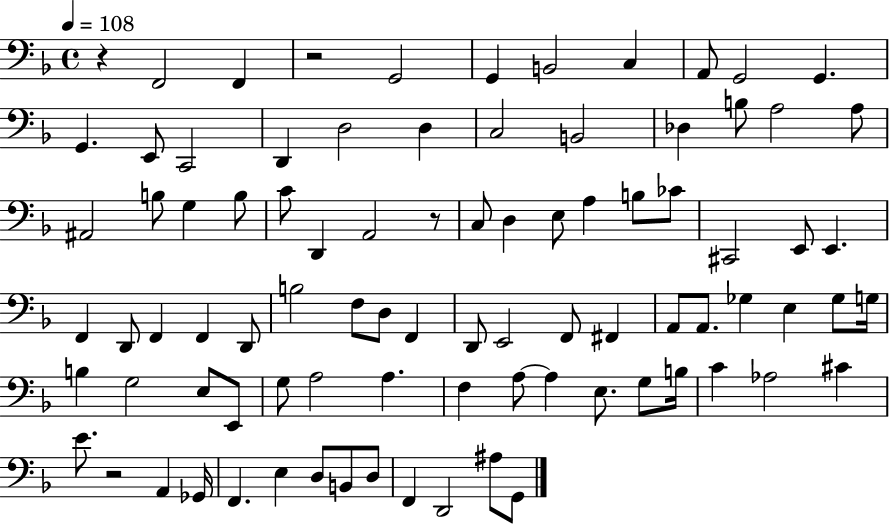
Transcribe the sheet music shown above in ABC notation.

X:1
T:
M:C
L:1/8
Q:1/4=108
K:F clef=bass
z2 F,,4 F,,2 | z4 G,,4 | G,,2 =B,,4 C,2 | A,, G,,4 G,,3 |
G,,3 E,, C,,4 | D,,2 D,4 D,2 | C,4 =B,,4 | _D,2 =B, A,4 A, |
^A,,4 =B, G,2 =B, | C D,,2 A,,4 z | C, D,2 E, A,2 =B, _C | ^C,,4 E,, E,,3 |
F,,2 D,, F,,2 F,,2 D,, | =B,4 F, D, F,,2 | D,, E,,4 F,, ^F,,2 | A,, A,,3/2 _G,2 E,2 _G, =G,/2 |
=B,2 G,4 E, E,, | G, A,4 A,3 | F,2 A,- A,2 E,3/2 G, =B,/2 | C2 _A,4 ^C2 |
E3/2 z4 A,,2 _G,,/2 | F,,3 E,2 D, =B,, D, | F,,2 D,,4 ^A, G,, |]